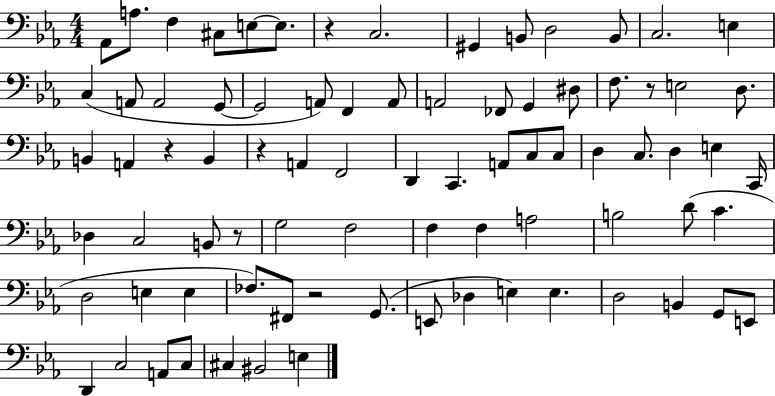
X:1
T:
M:4/4
L:1/8
K:Eb clef=bass
A,, =A,3/2 F,2 ^C, =E,- =E,3/2 | z2 C,6 | ^G,,2 =B,, D,4 =B,, | C,6 =E,2 |
(C,2 =A,, =A,,4 G,,- | G,,4 =A,,) F,,2 =A,, | =A,,4 _F,, G,,2 ^D, | F,3/2 z =E,4 D,3/2 |
=B,,2 =A,,2 z2 =B,,2 | z2 =A,,2 F,,4 | D,,2 C,,3 =A,, C, C, | D,2 C,3/2 D,2 =E,2 C,,/2 |
_D,2 C,4 =B,, z | G,4 F,4 | F,2 F,2 =A,4 | =B,4 (D C3 |
D,4 =E,2 =E,2 | _F,3/2) ^F,, z4 (G,,3/2 | =E,, _D,2 =E,2) =E,3 | D,4 =B,,2 G,, =E,, |
D,,2 C,4 =A,, C, | ^C,2 ^B,,4 =E,2 |]